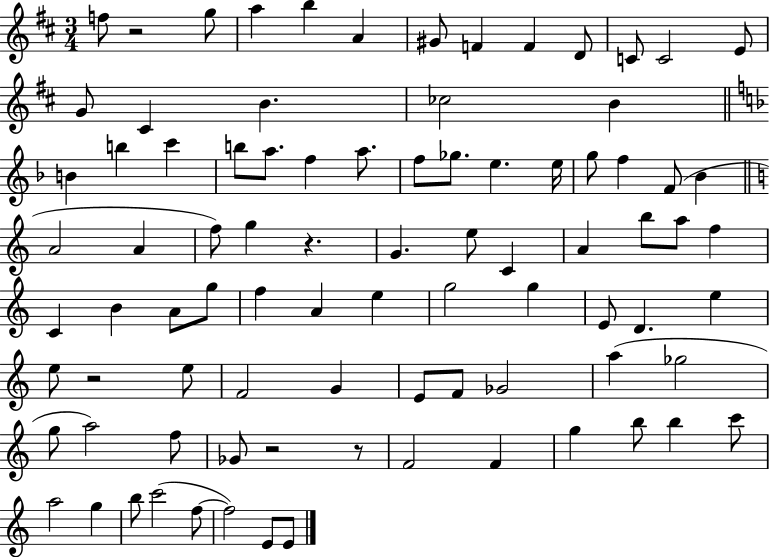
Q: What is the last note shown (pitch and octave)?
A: E4